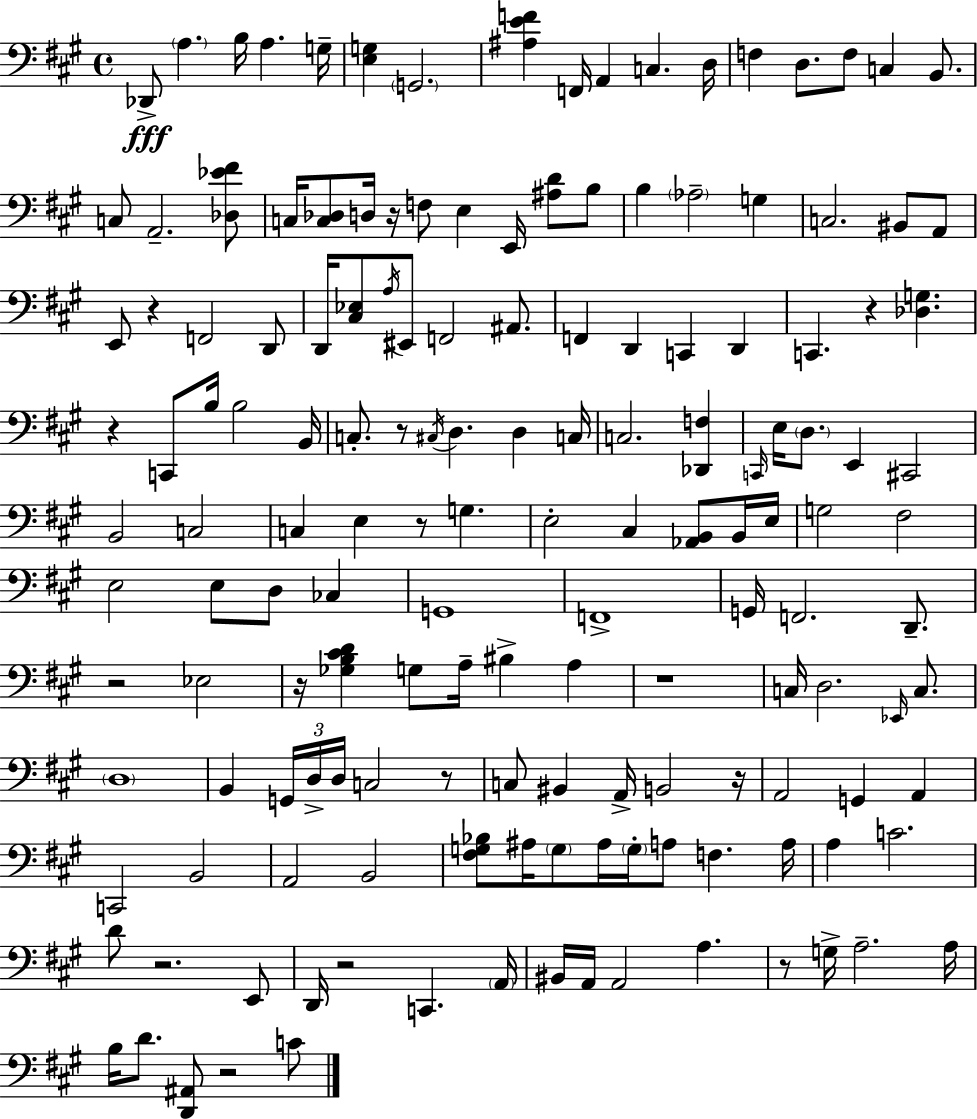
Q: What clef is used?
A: bass